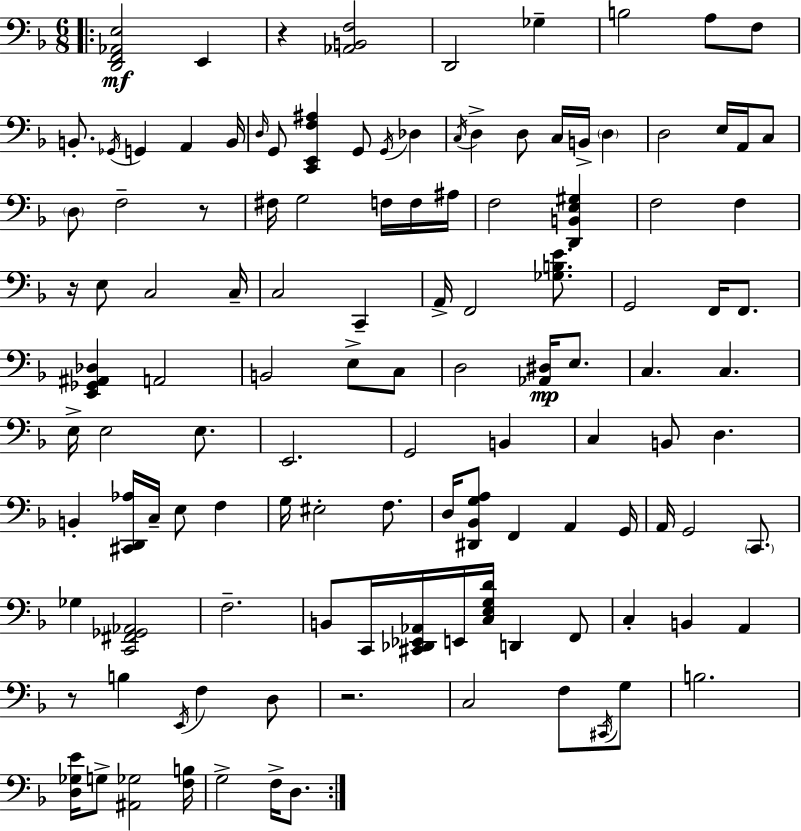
{
  \clef bass
  \numericTimeSignature
  \time 6/8
  \key f \major
  \repeat volta 2 { \bar ".|:" <d, f, aes, e>2\mf e,4 | r4 <aes, b, f>2 | d,2 ges4-- | b2 a8 f8 | \break b,8.-. \acciaccatura { ges,16 } g,4 a,4 b,16 | \grace { d16 } g,8 <c, e, f ais>4 g,8 \acciaccatura { g,16 } des4 | \acciaccatura { c16 } d4-> d8 c16 b,16-> \parenthesize d4 | d2 e16 a,16 c8 | \break \parenthesize d8 f2-- r8 | fis16 g2 f16 f16 ais16 | f2 <d, b, e gis>4 | f2 f4 | \break r16 e8 c2 c16-- | c2 c,4-- | a,16-> f,2 <ges b e'>8. | g,2 f,16 f,8. | \break <e, ges, ais, des>4 a,2 | b,2 e8-> c8 | d2 <aes, dis>16\mp e8. | c4. c4. | \break e16-> e2 e8. | e,2. | g,2 b,4 | c4 b,8 d4. | \break b,4-. <cis, d, aes>16 c16-- e8 f4 | g16 eis2-. f8. | d16 <dis, bes, g a>8 f,4 a,4 g,16 | a,16 g,2 \parenthesize c,8. | \break ges4 <c, fis, ges, aes,>2 | f2.-- | b,8 c,16 <cis, des, ees, aes,>16 e,16 <c e g d'>16 d,4 f,8 | c4-. b,4 a,4 | \break r8 b4 \acciaccatura { e,16 } f4 d8 | r2. | c2 f8 \acciaccatura { cis,16 } g8 | b2. | \break <d ges e'>16 g8-> <ais, ges>2 <f b>16 | g2-> f16-> d8. | }
}